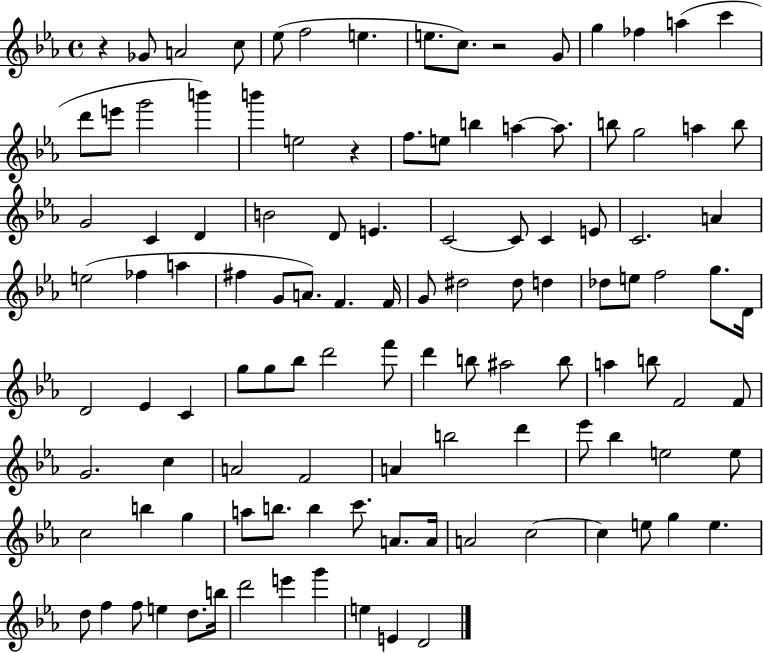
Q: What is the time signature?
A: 4/4